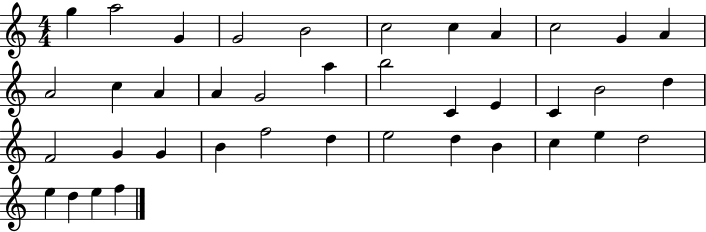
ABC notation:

X:1
T:
M:4/4
L:1/8
K:C
g2 a4 G2 | G4 B4 | c4 c2 A2 | c4 G2 A2 |
A4 c2 A2 | A2 G4 a2 | b4 C2 E2 | C2 B4 d2 |
F4 G2 G2 | B2 f4 d2 | e4 d2 B2 | c2 e2 d4 |
e2 d2 e2 f2 |]